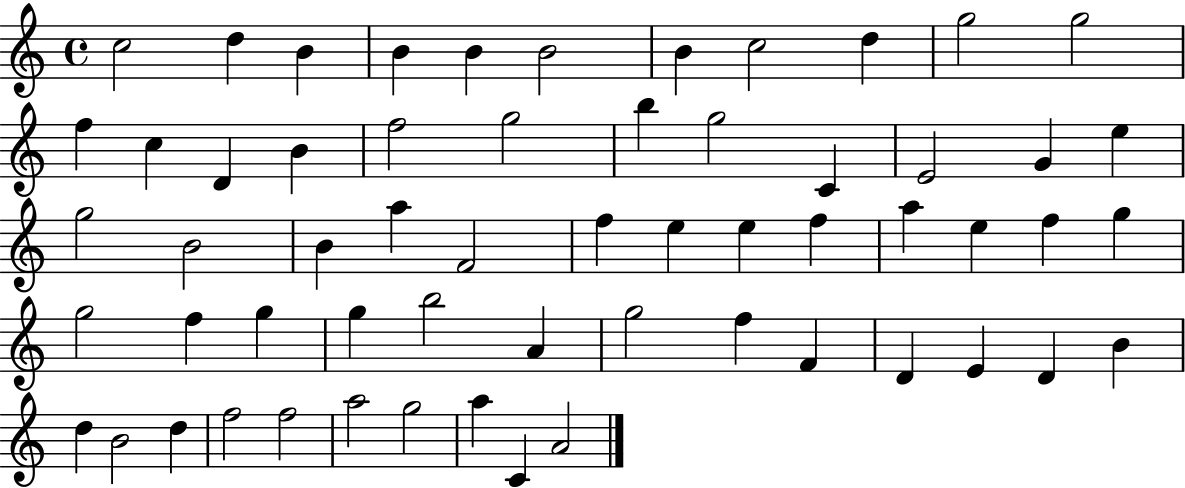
C5/h D5/q B4/q B4/q B4/q B4/h B4/q C5/h D5/q G5/h G5/h F5/q C5/q D4/q B4/q F5/h G5/h B5/q G5/h C4/q E4/h G4/q E5/q G5/h B4/h B4/q A5/q F4/h F5/q E5/q E5/q F5/q A5/q E5/q F5/q G5/q G5/h F5/q G5/q G5/q B5/h A4/q G5/h F5/q F4/q D4/q E4/q D4/q B4/q D5/q B4/h D5/q F5/h F5/h A5/h G5/h A5/q C4/q A4/h